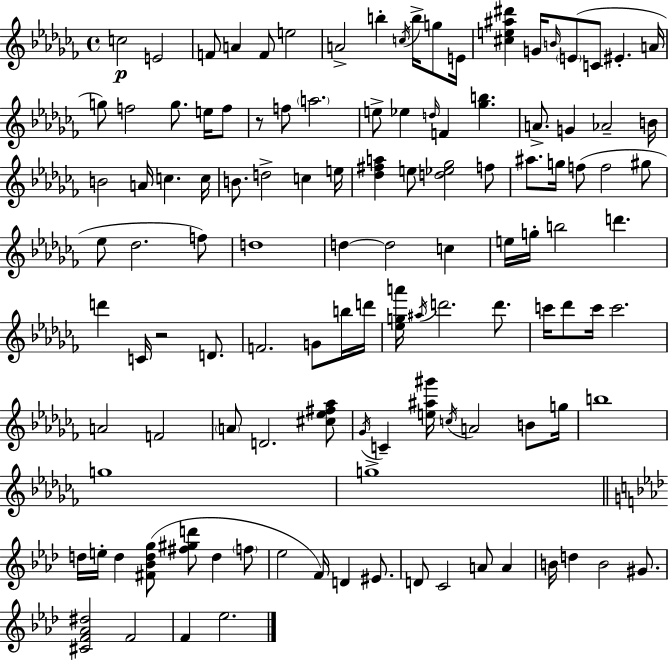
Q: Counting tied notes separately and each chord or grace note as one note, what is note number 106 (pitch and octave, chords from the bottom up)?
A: C4